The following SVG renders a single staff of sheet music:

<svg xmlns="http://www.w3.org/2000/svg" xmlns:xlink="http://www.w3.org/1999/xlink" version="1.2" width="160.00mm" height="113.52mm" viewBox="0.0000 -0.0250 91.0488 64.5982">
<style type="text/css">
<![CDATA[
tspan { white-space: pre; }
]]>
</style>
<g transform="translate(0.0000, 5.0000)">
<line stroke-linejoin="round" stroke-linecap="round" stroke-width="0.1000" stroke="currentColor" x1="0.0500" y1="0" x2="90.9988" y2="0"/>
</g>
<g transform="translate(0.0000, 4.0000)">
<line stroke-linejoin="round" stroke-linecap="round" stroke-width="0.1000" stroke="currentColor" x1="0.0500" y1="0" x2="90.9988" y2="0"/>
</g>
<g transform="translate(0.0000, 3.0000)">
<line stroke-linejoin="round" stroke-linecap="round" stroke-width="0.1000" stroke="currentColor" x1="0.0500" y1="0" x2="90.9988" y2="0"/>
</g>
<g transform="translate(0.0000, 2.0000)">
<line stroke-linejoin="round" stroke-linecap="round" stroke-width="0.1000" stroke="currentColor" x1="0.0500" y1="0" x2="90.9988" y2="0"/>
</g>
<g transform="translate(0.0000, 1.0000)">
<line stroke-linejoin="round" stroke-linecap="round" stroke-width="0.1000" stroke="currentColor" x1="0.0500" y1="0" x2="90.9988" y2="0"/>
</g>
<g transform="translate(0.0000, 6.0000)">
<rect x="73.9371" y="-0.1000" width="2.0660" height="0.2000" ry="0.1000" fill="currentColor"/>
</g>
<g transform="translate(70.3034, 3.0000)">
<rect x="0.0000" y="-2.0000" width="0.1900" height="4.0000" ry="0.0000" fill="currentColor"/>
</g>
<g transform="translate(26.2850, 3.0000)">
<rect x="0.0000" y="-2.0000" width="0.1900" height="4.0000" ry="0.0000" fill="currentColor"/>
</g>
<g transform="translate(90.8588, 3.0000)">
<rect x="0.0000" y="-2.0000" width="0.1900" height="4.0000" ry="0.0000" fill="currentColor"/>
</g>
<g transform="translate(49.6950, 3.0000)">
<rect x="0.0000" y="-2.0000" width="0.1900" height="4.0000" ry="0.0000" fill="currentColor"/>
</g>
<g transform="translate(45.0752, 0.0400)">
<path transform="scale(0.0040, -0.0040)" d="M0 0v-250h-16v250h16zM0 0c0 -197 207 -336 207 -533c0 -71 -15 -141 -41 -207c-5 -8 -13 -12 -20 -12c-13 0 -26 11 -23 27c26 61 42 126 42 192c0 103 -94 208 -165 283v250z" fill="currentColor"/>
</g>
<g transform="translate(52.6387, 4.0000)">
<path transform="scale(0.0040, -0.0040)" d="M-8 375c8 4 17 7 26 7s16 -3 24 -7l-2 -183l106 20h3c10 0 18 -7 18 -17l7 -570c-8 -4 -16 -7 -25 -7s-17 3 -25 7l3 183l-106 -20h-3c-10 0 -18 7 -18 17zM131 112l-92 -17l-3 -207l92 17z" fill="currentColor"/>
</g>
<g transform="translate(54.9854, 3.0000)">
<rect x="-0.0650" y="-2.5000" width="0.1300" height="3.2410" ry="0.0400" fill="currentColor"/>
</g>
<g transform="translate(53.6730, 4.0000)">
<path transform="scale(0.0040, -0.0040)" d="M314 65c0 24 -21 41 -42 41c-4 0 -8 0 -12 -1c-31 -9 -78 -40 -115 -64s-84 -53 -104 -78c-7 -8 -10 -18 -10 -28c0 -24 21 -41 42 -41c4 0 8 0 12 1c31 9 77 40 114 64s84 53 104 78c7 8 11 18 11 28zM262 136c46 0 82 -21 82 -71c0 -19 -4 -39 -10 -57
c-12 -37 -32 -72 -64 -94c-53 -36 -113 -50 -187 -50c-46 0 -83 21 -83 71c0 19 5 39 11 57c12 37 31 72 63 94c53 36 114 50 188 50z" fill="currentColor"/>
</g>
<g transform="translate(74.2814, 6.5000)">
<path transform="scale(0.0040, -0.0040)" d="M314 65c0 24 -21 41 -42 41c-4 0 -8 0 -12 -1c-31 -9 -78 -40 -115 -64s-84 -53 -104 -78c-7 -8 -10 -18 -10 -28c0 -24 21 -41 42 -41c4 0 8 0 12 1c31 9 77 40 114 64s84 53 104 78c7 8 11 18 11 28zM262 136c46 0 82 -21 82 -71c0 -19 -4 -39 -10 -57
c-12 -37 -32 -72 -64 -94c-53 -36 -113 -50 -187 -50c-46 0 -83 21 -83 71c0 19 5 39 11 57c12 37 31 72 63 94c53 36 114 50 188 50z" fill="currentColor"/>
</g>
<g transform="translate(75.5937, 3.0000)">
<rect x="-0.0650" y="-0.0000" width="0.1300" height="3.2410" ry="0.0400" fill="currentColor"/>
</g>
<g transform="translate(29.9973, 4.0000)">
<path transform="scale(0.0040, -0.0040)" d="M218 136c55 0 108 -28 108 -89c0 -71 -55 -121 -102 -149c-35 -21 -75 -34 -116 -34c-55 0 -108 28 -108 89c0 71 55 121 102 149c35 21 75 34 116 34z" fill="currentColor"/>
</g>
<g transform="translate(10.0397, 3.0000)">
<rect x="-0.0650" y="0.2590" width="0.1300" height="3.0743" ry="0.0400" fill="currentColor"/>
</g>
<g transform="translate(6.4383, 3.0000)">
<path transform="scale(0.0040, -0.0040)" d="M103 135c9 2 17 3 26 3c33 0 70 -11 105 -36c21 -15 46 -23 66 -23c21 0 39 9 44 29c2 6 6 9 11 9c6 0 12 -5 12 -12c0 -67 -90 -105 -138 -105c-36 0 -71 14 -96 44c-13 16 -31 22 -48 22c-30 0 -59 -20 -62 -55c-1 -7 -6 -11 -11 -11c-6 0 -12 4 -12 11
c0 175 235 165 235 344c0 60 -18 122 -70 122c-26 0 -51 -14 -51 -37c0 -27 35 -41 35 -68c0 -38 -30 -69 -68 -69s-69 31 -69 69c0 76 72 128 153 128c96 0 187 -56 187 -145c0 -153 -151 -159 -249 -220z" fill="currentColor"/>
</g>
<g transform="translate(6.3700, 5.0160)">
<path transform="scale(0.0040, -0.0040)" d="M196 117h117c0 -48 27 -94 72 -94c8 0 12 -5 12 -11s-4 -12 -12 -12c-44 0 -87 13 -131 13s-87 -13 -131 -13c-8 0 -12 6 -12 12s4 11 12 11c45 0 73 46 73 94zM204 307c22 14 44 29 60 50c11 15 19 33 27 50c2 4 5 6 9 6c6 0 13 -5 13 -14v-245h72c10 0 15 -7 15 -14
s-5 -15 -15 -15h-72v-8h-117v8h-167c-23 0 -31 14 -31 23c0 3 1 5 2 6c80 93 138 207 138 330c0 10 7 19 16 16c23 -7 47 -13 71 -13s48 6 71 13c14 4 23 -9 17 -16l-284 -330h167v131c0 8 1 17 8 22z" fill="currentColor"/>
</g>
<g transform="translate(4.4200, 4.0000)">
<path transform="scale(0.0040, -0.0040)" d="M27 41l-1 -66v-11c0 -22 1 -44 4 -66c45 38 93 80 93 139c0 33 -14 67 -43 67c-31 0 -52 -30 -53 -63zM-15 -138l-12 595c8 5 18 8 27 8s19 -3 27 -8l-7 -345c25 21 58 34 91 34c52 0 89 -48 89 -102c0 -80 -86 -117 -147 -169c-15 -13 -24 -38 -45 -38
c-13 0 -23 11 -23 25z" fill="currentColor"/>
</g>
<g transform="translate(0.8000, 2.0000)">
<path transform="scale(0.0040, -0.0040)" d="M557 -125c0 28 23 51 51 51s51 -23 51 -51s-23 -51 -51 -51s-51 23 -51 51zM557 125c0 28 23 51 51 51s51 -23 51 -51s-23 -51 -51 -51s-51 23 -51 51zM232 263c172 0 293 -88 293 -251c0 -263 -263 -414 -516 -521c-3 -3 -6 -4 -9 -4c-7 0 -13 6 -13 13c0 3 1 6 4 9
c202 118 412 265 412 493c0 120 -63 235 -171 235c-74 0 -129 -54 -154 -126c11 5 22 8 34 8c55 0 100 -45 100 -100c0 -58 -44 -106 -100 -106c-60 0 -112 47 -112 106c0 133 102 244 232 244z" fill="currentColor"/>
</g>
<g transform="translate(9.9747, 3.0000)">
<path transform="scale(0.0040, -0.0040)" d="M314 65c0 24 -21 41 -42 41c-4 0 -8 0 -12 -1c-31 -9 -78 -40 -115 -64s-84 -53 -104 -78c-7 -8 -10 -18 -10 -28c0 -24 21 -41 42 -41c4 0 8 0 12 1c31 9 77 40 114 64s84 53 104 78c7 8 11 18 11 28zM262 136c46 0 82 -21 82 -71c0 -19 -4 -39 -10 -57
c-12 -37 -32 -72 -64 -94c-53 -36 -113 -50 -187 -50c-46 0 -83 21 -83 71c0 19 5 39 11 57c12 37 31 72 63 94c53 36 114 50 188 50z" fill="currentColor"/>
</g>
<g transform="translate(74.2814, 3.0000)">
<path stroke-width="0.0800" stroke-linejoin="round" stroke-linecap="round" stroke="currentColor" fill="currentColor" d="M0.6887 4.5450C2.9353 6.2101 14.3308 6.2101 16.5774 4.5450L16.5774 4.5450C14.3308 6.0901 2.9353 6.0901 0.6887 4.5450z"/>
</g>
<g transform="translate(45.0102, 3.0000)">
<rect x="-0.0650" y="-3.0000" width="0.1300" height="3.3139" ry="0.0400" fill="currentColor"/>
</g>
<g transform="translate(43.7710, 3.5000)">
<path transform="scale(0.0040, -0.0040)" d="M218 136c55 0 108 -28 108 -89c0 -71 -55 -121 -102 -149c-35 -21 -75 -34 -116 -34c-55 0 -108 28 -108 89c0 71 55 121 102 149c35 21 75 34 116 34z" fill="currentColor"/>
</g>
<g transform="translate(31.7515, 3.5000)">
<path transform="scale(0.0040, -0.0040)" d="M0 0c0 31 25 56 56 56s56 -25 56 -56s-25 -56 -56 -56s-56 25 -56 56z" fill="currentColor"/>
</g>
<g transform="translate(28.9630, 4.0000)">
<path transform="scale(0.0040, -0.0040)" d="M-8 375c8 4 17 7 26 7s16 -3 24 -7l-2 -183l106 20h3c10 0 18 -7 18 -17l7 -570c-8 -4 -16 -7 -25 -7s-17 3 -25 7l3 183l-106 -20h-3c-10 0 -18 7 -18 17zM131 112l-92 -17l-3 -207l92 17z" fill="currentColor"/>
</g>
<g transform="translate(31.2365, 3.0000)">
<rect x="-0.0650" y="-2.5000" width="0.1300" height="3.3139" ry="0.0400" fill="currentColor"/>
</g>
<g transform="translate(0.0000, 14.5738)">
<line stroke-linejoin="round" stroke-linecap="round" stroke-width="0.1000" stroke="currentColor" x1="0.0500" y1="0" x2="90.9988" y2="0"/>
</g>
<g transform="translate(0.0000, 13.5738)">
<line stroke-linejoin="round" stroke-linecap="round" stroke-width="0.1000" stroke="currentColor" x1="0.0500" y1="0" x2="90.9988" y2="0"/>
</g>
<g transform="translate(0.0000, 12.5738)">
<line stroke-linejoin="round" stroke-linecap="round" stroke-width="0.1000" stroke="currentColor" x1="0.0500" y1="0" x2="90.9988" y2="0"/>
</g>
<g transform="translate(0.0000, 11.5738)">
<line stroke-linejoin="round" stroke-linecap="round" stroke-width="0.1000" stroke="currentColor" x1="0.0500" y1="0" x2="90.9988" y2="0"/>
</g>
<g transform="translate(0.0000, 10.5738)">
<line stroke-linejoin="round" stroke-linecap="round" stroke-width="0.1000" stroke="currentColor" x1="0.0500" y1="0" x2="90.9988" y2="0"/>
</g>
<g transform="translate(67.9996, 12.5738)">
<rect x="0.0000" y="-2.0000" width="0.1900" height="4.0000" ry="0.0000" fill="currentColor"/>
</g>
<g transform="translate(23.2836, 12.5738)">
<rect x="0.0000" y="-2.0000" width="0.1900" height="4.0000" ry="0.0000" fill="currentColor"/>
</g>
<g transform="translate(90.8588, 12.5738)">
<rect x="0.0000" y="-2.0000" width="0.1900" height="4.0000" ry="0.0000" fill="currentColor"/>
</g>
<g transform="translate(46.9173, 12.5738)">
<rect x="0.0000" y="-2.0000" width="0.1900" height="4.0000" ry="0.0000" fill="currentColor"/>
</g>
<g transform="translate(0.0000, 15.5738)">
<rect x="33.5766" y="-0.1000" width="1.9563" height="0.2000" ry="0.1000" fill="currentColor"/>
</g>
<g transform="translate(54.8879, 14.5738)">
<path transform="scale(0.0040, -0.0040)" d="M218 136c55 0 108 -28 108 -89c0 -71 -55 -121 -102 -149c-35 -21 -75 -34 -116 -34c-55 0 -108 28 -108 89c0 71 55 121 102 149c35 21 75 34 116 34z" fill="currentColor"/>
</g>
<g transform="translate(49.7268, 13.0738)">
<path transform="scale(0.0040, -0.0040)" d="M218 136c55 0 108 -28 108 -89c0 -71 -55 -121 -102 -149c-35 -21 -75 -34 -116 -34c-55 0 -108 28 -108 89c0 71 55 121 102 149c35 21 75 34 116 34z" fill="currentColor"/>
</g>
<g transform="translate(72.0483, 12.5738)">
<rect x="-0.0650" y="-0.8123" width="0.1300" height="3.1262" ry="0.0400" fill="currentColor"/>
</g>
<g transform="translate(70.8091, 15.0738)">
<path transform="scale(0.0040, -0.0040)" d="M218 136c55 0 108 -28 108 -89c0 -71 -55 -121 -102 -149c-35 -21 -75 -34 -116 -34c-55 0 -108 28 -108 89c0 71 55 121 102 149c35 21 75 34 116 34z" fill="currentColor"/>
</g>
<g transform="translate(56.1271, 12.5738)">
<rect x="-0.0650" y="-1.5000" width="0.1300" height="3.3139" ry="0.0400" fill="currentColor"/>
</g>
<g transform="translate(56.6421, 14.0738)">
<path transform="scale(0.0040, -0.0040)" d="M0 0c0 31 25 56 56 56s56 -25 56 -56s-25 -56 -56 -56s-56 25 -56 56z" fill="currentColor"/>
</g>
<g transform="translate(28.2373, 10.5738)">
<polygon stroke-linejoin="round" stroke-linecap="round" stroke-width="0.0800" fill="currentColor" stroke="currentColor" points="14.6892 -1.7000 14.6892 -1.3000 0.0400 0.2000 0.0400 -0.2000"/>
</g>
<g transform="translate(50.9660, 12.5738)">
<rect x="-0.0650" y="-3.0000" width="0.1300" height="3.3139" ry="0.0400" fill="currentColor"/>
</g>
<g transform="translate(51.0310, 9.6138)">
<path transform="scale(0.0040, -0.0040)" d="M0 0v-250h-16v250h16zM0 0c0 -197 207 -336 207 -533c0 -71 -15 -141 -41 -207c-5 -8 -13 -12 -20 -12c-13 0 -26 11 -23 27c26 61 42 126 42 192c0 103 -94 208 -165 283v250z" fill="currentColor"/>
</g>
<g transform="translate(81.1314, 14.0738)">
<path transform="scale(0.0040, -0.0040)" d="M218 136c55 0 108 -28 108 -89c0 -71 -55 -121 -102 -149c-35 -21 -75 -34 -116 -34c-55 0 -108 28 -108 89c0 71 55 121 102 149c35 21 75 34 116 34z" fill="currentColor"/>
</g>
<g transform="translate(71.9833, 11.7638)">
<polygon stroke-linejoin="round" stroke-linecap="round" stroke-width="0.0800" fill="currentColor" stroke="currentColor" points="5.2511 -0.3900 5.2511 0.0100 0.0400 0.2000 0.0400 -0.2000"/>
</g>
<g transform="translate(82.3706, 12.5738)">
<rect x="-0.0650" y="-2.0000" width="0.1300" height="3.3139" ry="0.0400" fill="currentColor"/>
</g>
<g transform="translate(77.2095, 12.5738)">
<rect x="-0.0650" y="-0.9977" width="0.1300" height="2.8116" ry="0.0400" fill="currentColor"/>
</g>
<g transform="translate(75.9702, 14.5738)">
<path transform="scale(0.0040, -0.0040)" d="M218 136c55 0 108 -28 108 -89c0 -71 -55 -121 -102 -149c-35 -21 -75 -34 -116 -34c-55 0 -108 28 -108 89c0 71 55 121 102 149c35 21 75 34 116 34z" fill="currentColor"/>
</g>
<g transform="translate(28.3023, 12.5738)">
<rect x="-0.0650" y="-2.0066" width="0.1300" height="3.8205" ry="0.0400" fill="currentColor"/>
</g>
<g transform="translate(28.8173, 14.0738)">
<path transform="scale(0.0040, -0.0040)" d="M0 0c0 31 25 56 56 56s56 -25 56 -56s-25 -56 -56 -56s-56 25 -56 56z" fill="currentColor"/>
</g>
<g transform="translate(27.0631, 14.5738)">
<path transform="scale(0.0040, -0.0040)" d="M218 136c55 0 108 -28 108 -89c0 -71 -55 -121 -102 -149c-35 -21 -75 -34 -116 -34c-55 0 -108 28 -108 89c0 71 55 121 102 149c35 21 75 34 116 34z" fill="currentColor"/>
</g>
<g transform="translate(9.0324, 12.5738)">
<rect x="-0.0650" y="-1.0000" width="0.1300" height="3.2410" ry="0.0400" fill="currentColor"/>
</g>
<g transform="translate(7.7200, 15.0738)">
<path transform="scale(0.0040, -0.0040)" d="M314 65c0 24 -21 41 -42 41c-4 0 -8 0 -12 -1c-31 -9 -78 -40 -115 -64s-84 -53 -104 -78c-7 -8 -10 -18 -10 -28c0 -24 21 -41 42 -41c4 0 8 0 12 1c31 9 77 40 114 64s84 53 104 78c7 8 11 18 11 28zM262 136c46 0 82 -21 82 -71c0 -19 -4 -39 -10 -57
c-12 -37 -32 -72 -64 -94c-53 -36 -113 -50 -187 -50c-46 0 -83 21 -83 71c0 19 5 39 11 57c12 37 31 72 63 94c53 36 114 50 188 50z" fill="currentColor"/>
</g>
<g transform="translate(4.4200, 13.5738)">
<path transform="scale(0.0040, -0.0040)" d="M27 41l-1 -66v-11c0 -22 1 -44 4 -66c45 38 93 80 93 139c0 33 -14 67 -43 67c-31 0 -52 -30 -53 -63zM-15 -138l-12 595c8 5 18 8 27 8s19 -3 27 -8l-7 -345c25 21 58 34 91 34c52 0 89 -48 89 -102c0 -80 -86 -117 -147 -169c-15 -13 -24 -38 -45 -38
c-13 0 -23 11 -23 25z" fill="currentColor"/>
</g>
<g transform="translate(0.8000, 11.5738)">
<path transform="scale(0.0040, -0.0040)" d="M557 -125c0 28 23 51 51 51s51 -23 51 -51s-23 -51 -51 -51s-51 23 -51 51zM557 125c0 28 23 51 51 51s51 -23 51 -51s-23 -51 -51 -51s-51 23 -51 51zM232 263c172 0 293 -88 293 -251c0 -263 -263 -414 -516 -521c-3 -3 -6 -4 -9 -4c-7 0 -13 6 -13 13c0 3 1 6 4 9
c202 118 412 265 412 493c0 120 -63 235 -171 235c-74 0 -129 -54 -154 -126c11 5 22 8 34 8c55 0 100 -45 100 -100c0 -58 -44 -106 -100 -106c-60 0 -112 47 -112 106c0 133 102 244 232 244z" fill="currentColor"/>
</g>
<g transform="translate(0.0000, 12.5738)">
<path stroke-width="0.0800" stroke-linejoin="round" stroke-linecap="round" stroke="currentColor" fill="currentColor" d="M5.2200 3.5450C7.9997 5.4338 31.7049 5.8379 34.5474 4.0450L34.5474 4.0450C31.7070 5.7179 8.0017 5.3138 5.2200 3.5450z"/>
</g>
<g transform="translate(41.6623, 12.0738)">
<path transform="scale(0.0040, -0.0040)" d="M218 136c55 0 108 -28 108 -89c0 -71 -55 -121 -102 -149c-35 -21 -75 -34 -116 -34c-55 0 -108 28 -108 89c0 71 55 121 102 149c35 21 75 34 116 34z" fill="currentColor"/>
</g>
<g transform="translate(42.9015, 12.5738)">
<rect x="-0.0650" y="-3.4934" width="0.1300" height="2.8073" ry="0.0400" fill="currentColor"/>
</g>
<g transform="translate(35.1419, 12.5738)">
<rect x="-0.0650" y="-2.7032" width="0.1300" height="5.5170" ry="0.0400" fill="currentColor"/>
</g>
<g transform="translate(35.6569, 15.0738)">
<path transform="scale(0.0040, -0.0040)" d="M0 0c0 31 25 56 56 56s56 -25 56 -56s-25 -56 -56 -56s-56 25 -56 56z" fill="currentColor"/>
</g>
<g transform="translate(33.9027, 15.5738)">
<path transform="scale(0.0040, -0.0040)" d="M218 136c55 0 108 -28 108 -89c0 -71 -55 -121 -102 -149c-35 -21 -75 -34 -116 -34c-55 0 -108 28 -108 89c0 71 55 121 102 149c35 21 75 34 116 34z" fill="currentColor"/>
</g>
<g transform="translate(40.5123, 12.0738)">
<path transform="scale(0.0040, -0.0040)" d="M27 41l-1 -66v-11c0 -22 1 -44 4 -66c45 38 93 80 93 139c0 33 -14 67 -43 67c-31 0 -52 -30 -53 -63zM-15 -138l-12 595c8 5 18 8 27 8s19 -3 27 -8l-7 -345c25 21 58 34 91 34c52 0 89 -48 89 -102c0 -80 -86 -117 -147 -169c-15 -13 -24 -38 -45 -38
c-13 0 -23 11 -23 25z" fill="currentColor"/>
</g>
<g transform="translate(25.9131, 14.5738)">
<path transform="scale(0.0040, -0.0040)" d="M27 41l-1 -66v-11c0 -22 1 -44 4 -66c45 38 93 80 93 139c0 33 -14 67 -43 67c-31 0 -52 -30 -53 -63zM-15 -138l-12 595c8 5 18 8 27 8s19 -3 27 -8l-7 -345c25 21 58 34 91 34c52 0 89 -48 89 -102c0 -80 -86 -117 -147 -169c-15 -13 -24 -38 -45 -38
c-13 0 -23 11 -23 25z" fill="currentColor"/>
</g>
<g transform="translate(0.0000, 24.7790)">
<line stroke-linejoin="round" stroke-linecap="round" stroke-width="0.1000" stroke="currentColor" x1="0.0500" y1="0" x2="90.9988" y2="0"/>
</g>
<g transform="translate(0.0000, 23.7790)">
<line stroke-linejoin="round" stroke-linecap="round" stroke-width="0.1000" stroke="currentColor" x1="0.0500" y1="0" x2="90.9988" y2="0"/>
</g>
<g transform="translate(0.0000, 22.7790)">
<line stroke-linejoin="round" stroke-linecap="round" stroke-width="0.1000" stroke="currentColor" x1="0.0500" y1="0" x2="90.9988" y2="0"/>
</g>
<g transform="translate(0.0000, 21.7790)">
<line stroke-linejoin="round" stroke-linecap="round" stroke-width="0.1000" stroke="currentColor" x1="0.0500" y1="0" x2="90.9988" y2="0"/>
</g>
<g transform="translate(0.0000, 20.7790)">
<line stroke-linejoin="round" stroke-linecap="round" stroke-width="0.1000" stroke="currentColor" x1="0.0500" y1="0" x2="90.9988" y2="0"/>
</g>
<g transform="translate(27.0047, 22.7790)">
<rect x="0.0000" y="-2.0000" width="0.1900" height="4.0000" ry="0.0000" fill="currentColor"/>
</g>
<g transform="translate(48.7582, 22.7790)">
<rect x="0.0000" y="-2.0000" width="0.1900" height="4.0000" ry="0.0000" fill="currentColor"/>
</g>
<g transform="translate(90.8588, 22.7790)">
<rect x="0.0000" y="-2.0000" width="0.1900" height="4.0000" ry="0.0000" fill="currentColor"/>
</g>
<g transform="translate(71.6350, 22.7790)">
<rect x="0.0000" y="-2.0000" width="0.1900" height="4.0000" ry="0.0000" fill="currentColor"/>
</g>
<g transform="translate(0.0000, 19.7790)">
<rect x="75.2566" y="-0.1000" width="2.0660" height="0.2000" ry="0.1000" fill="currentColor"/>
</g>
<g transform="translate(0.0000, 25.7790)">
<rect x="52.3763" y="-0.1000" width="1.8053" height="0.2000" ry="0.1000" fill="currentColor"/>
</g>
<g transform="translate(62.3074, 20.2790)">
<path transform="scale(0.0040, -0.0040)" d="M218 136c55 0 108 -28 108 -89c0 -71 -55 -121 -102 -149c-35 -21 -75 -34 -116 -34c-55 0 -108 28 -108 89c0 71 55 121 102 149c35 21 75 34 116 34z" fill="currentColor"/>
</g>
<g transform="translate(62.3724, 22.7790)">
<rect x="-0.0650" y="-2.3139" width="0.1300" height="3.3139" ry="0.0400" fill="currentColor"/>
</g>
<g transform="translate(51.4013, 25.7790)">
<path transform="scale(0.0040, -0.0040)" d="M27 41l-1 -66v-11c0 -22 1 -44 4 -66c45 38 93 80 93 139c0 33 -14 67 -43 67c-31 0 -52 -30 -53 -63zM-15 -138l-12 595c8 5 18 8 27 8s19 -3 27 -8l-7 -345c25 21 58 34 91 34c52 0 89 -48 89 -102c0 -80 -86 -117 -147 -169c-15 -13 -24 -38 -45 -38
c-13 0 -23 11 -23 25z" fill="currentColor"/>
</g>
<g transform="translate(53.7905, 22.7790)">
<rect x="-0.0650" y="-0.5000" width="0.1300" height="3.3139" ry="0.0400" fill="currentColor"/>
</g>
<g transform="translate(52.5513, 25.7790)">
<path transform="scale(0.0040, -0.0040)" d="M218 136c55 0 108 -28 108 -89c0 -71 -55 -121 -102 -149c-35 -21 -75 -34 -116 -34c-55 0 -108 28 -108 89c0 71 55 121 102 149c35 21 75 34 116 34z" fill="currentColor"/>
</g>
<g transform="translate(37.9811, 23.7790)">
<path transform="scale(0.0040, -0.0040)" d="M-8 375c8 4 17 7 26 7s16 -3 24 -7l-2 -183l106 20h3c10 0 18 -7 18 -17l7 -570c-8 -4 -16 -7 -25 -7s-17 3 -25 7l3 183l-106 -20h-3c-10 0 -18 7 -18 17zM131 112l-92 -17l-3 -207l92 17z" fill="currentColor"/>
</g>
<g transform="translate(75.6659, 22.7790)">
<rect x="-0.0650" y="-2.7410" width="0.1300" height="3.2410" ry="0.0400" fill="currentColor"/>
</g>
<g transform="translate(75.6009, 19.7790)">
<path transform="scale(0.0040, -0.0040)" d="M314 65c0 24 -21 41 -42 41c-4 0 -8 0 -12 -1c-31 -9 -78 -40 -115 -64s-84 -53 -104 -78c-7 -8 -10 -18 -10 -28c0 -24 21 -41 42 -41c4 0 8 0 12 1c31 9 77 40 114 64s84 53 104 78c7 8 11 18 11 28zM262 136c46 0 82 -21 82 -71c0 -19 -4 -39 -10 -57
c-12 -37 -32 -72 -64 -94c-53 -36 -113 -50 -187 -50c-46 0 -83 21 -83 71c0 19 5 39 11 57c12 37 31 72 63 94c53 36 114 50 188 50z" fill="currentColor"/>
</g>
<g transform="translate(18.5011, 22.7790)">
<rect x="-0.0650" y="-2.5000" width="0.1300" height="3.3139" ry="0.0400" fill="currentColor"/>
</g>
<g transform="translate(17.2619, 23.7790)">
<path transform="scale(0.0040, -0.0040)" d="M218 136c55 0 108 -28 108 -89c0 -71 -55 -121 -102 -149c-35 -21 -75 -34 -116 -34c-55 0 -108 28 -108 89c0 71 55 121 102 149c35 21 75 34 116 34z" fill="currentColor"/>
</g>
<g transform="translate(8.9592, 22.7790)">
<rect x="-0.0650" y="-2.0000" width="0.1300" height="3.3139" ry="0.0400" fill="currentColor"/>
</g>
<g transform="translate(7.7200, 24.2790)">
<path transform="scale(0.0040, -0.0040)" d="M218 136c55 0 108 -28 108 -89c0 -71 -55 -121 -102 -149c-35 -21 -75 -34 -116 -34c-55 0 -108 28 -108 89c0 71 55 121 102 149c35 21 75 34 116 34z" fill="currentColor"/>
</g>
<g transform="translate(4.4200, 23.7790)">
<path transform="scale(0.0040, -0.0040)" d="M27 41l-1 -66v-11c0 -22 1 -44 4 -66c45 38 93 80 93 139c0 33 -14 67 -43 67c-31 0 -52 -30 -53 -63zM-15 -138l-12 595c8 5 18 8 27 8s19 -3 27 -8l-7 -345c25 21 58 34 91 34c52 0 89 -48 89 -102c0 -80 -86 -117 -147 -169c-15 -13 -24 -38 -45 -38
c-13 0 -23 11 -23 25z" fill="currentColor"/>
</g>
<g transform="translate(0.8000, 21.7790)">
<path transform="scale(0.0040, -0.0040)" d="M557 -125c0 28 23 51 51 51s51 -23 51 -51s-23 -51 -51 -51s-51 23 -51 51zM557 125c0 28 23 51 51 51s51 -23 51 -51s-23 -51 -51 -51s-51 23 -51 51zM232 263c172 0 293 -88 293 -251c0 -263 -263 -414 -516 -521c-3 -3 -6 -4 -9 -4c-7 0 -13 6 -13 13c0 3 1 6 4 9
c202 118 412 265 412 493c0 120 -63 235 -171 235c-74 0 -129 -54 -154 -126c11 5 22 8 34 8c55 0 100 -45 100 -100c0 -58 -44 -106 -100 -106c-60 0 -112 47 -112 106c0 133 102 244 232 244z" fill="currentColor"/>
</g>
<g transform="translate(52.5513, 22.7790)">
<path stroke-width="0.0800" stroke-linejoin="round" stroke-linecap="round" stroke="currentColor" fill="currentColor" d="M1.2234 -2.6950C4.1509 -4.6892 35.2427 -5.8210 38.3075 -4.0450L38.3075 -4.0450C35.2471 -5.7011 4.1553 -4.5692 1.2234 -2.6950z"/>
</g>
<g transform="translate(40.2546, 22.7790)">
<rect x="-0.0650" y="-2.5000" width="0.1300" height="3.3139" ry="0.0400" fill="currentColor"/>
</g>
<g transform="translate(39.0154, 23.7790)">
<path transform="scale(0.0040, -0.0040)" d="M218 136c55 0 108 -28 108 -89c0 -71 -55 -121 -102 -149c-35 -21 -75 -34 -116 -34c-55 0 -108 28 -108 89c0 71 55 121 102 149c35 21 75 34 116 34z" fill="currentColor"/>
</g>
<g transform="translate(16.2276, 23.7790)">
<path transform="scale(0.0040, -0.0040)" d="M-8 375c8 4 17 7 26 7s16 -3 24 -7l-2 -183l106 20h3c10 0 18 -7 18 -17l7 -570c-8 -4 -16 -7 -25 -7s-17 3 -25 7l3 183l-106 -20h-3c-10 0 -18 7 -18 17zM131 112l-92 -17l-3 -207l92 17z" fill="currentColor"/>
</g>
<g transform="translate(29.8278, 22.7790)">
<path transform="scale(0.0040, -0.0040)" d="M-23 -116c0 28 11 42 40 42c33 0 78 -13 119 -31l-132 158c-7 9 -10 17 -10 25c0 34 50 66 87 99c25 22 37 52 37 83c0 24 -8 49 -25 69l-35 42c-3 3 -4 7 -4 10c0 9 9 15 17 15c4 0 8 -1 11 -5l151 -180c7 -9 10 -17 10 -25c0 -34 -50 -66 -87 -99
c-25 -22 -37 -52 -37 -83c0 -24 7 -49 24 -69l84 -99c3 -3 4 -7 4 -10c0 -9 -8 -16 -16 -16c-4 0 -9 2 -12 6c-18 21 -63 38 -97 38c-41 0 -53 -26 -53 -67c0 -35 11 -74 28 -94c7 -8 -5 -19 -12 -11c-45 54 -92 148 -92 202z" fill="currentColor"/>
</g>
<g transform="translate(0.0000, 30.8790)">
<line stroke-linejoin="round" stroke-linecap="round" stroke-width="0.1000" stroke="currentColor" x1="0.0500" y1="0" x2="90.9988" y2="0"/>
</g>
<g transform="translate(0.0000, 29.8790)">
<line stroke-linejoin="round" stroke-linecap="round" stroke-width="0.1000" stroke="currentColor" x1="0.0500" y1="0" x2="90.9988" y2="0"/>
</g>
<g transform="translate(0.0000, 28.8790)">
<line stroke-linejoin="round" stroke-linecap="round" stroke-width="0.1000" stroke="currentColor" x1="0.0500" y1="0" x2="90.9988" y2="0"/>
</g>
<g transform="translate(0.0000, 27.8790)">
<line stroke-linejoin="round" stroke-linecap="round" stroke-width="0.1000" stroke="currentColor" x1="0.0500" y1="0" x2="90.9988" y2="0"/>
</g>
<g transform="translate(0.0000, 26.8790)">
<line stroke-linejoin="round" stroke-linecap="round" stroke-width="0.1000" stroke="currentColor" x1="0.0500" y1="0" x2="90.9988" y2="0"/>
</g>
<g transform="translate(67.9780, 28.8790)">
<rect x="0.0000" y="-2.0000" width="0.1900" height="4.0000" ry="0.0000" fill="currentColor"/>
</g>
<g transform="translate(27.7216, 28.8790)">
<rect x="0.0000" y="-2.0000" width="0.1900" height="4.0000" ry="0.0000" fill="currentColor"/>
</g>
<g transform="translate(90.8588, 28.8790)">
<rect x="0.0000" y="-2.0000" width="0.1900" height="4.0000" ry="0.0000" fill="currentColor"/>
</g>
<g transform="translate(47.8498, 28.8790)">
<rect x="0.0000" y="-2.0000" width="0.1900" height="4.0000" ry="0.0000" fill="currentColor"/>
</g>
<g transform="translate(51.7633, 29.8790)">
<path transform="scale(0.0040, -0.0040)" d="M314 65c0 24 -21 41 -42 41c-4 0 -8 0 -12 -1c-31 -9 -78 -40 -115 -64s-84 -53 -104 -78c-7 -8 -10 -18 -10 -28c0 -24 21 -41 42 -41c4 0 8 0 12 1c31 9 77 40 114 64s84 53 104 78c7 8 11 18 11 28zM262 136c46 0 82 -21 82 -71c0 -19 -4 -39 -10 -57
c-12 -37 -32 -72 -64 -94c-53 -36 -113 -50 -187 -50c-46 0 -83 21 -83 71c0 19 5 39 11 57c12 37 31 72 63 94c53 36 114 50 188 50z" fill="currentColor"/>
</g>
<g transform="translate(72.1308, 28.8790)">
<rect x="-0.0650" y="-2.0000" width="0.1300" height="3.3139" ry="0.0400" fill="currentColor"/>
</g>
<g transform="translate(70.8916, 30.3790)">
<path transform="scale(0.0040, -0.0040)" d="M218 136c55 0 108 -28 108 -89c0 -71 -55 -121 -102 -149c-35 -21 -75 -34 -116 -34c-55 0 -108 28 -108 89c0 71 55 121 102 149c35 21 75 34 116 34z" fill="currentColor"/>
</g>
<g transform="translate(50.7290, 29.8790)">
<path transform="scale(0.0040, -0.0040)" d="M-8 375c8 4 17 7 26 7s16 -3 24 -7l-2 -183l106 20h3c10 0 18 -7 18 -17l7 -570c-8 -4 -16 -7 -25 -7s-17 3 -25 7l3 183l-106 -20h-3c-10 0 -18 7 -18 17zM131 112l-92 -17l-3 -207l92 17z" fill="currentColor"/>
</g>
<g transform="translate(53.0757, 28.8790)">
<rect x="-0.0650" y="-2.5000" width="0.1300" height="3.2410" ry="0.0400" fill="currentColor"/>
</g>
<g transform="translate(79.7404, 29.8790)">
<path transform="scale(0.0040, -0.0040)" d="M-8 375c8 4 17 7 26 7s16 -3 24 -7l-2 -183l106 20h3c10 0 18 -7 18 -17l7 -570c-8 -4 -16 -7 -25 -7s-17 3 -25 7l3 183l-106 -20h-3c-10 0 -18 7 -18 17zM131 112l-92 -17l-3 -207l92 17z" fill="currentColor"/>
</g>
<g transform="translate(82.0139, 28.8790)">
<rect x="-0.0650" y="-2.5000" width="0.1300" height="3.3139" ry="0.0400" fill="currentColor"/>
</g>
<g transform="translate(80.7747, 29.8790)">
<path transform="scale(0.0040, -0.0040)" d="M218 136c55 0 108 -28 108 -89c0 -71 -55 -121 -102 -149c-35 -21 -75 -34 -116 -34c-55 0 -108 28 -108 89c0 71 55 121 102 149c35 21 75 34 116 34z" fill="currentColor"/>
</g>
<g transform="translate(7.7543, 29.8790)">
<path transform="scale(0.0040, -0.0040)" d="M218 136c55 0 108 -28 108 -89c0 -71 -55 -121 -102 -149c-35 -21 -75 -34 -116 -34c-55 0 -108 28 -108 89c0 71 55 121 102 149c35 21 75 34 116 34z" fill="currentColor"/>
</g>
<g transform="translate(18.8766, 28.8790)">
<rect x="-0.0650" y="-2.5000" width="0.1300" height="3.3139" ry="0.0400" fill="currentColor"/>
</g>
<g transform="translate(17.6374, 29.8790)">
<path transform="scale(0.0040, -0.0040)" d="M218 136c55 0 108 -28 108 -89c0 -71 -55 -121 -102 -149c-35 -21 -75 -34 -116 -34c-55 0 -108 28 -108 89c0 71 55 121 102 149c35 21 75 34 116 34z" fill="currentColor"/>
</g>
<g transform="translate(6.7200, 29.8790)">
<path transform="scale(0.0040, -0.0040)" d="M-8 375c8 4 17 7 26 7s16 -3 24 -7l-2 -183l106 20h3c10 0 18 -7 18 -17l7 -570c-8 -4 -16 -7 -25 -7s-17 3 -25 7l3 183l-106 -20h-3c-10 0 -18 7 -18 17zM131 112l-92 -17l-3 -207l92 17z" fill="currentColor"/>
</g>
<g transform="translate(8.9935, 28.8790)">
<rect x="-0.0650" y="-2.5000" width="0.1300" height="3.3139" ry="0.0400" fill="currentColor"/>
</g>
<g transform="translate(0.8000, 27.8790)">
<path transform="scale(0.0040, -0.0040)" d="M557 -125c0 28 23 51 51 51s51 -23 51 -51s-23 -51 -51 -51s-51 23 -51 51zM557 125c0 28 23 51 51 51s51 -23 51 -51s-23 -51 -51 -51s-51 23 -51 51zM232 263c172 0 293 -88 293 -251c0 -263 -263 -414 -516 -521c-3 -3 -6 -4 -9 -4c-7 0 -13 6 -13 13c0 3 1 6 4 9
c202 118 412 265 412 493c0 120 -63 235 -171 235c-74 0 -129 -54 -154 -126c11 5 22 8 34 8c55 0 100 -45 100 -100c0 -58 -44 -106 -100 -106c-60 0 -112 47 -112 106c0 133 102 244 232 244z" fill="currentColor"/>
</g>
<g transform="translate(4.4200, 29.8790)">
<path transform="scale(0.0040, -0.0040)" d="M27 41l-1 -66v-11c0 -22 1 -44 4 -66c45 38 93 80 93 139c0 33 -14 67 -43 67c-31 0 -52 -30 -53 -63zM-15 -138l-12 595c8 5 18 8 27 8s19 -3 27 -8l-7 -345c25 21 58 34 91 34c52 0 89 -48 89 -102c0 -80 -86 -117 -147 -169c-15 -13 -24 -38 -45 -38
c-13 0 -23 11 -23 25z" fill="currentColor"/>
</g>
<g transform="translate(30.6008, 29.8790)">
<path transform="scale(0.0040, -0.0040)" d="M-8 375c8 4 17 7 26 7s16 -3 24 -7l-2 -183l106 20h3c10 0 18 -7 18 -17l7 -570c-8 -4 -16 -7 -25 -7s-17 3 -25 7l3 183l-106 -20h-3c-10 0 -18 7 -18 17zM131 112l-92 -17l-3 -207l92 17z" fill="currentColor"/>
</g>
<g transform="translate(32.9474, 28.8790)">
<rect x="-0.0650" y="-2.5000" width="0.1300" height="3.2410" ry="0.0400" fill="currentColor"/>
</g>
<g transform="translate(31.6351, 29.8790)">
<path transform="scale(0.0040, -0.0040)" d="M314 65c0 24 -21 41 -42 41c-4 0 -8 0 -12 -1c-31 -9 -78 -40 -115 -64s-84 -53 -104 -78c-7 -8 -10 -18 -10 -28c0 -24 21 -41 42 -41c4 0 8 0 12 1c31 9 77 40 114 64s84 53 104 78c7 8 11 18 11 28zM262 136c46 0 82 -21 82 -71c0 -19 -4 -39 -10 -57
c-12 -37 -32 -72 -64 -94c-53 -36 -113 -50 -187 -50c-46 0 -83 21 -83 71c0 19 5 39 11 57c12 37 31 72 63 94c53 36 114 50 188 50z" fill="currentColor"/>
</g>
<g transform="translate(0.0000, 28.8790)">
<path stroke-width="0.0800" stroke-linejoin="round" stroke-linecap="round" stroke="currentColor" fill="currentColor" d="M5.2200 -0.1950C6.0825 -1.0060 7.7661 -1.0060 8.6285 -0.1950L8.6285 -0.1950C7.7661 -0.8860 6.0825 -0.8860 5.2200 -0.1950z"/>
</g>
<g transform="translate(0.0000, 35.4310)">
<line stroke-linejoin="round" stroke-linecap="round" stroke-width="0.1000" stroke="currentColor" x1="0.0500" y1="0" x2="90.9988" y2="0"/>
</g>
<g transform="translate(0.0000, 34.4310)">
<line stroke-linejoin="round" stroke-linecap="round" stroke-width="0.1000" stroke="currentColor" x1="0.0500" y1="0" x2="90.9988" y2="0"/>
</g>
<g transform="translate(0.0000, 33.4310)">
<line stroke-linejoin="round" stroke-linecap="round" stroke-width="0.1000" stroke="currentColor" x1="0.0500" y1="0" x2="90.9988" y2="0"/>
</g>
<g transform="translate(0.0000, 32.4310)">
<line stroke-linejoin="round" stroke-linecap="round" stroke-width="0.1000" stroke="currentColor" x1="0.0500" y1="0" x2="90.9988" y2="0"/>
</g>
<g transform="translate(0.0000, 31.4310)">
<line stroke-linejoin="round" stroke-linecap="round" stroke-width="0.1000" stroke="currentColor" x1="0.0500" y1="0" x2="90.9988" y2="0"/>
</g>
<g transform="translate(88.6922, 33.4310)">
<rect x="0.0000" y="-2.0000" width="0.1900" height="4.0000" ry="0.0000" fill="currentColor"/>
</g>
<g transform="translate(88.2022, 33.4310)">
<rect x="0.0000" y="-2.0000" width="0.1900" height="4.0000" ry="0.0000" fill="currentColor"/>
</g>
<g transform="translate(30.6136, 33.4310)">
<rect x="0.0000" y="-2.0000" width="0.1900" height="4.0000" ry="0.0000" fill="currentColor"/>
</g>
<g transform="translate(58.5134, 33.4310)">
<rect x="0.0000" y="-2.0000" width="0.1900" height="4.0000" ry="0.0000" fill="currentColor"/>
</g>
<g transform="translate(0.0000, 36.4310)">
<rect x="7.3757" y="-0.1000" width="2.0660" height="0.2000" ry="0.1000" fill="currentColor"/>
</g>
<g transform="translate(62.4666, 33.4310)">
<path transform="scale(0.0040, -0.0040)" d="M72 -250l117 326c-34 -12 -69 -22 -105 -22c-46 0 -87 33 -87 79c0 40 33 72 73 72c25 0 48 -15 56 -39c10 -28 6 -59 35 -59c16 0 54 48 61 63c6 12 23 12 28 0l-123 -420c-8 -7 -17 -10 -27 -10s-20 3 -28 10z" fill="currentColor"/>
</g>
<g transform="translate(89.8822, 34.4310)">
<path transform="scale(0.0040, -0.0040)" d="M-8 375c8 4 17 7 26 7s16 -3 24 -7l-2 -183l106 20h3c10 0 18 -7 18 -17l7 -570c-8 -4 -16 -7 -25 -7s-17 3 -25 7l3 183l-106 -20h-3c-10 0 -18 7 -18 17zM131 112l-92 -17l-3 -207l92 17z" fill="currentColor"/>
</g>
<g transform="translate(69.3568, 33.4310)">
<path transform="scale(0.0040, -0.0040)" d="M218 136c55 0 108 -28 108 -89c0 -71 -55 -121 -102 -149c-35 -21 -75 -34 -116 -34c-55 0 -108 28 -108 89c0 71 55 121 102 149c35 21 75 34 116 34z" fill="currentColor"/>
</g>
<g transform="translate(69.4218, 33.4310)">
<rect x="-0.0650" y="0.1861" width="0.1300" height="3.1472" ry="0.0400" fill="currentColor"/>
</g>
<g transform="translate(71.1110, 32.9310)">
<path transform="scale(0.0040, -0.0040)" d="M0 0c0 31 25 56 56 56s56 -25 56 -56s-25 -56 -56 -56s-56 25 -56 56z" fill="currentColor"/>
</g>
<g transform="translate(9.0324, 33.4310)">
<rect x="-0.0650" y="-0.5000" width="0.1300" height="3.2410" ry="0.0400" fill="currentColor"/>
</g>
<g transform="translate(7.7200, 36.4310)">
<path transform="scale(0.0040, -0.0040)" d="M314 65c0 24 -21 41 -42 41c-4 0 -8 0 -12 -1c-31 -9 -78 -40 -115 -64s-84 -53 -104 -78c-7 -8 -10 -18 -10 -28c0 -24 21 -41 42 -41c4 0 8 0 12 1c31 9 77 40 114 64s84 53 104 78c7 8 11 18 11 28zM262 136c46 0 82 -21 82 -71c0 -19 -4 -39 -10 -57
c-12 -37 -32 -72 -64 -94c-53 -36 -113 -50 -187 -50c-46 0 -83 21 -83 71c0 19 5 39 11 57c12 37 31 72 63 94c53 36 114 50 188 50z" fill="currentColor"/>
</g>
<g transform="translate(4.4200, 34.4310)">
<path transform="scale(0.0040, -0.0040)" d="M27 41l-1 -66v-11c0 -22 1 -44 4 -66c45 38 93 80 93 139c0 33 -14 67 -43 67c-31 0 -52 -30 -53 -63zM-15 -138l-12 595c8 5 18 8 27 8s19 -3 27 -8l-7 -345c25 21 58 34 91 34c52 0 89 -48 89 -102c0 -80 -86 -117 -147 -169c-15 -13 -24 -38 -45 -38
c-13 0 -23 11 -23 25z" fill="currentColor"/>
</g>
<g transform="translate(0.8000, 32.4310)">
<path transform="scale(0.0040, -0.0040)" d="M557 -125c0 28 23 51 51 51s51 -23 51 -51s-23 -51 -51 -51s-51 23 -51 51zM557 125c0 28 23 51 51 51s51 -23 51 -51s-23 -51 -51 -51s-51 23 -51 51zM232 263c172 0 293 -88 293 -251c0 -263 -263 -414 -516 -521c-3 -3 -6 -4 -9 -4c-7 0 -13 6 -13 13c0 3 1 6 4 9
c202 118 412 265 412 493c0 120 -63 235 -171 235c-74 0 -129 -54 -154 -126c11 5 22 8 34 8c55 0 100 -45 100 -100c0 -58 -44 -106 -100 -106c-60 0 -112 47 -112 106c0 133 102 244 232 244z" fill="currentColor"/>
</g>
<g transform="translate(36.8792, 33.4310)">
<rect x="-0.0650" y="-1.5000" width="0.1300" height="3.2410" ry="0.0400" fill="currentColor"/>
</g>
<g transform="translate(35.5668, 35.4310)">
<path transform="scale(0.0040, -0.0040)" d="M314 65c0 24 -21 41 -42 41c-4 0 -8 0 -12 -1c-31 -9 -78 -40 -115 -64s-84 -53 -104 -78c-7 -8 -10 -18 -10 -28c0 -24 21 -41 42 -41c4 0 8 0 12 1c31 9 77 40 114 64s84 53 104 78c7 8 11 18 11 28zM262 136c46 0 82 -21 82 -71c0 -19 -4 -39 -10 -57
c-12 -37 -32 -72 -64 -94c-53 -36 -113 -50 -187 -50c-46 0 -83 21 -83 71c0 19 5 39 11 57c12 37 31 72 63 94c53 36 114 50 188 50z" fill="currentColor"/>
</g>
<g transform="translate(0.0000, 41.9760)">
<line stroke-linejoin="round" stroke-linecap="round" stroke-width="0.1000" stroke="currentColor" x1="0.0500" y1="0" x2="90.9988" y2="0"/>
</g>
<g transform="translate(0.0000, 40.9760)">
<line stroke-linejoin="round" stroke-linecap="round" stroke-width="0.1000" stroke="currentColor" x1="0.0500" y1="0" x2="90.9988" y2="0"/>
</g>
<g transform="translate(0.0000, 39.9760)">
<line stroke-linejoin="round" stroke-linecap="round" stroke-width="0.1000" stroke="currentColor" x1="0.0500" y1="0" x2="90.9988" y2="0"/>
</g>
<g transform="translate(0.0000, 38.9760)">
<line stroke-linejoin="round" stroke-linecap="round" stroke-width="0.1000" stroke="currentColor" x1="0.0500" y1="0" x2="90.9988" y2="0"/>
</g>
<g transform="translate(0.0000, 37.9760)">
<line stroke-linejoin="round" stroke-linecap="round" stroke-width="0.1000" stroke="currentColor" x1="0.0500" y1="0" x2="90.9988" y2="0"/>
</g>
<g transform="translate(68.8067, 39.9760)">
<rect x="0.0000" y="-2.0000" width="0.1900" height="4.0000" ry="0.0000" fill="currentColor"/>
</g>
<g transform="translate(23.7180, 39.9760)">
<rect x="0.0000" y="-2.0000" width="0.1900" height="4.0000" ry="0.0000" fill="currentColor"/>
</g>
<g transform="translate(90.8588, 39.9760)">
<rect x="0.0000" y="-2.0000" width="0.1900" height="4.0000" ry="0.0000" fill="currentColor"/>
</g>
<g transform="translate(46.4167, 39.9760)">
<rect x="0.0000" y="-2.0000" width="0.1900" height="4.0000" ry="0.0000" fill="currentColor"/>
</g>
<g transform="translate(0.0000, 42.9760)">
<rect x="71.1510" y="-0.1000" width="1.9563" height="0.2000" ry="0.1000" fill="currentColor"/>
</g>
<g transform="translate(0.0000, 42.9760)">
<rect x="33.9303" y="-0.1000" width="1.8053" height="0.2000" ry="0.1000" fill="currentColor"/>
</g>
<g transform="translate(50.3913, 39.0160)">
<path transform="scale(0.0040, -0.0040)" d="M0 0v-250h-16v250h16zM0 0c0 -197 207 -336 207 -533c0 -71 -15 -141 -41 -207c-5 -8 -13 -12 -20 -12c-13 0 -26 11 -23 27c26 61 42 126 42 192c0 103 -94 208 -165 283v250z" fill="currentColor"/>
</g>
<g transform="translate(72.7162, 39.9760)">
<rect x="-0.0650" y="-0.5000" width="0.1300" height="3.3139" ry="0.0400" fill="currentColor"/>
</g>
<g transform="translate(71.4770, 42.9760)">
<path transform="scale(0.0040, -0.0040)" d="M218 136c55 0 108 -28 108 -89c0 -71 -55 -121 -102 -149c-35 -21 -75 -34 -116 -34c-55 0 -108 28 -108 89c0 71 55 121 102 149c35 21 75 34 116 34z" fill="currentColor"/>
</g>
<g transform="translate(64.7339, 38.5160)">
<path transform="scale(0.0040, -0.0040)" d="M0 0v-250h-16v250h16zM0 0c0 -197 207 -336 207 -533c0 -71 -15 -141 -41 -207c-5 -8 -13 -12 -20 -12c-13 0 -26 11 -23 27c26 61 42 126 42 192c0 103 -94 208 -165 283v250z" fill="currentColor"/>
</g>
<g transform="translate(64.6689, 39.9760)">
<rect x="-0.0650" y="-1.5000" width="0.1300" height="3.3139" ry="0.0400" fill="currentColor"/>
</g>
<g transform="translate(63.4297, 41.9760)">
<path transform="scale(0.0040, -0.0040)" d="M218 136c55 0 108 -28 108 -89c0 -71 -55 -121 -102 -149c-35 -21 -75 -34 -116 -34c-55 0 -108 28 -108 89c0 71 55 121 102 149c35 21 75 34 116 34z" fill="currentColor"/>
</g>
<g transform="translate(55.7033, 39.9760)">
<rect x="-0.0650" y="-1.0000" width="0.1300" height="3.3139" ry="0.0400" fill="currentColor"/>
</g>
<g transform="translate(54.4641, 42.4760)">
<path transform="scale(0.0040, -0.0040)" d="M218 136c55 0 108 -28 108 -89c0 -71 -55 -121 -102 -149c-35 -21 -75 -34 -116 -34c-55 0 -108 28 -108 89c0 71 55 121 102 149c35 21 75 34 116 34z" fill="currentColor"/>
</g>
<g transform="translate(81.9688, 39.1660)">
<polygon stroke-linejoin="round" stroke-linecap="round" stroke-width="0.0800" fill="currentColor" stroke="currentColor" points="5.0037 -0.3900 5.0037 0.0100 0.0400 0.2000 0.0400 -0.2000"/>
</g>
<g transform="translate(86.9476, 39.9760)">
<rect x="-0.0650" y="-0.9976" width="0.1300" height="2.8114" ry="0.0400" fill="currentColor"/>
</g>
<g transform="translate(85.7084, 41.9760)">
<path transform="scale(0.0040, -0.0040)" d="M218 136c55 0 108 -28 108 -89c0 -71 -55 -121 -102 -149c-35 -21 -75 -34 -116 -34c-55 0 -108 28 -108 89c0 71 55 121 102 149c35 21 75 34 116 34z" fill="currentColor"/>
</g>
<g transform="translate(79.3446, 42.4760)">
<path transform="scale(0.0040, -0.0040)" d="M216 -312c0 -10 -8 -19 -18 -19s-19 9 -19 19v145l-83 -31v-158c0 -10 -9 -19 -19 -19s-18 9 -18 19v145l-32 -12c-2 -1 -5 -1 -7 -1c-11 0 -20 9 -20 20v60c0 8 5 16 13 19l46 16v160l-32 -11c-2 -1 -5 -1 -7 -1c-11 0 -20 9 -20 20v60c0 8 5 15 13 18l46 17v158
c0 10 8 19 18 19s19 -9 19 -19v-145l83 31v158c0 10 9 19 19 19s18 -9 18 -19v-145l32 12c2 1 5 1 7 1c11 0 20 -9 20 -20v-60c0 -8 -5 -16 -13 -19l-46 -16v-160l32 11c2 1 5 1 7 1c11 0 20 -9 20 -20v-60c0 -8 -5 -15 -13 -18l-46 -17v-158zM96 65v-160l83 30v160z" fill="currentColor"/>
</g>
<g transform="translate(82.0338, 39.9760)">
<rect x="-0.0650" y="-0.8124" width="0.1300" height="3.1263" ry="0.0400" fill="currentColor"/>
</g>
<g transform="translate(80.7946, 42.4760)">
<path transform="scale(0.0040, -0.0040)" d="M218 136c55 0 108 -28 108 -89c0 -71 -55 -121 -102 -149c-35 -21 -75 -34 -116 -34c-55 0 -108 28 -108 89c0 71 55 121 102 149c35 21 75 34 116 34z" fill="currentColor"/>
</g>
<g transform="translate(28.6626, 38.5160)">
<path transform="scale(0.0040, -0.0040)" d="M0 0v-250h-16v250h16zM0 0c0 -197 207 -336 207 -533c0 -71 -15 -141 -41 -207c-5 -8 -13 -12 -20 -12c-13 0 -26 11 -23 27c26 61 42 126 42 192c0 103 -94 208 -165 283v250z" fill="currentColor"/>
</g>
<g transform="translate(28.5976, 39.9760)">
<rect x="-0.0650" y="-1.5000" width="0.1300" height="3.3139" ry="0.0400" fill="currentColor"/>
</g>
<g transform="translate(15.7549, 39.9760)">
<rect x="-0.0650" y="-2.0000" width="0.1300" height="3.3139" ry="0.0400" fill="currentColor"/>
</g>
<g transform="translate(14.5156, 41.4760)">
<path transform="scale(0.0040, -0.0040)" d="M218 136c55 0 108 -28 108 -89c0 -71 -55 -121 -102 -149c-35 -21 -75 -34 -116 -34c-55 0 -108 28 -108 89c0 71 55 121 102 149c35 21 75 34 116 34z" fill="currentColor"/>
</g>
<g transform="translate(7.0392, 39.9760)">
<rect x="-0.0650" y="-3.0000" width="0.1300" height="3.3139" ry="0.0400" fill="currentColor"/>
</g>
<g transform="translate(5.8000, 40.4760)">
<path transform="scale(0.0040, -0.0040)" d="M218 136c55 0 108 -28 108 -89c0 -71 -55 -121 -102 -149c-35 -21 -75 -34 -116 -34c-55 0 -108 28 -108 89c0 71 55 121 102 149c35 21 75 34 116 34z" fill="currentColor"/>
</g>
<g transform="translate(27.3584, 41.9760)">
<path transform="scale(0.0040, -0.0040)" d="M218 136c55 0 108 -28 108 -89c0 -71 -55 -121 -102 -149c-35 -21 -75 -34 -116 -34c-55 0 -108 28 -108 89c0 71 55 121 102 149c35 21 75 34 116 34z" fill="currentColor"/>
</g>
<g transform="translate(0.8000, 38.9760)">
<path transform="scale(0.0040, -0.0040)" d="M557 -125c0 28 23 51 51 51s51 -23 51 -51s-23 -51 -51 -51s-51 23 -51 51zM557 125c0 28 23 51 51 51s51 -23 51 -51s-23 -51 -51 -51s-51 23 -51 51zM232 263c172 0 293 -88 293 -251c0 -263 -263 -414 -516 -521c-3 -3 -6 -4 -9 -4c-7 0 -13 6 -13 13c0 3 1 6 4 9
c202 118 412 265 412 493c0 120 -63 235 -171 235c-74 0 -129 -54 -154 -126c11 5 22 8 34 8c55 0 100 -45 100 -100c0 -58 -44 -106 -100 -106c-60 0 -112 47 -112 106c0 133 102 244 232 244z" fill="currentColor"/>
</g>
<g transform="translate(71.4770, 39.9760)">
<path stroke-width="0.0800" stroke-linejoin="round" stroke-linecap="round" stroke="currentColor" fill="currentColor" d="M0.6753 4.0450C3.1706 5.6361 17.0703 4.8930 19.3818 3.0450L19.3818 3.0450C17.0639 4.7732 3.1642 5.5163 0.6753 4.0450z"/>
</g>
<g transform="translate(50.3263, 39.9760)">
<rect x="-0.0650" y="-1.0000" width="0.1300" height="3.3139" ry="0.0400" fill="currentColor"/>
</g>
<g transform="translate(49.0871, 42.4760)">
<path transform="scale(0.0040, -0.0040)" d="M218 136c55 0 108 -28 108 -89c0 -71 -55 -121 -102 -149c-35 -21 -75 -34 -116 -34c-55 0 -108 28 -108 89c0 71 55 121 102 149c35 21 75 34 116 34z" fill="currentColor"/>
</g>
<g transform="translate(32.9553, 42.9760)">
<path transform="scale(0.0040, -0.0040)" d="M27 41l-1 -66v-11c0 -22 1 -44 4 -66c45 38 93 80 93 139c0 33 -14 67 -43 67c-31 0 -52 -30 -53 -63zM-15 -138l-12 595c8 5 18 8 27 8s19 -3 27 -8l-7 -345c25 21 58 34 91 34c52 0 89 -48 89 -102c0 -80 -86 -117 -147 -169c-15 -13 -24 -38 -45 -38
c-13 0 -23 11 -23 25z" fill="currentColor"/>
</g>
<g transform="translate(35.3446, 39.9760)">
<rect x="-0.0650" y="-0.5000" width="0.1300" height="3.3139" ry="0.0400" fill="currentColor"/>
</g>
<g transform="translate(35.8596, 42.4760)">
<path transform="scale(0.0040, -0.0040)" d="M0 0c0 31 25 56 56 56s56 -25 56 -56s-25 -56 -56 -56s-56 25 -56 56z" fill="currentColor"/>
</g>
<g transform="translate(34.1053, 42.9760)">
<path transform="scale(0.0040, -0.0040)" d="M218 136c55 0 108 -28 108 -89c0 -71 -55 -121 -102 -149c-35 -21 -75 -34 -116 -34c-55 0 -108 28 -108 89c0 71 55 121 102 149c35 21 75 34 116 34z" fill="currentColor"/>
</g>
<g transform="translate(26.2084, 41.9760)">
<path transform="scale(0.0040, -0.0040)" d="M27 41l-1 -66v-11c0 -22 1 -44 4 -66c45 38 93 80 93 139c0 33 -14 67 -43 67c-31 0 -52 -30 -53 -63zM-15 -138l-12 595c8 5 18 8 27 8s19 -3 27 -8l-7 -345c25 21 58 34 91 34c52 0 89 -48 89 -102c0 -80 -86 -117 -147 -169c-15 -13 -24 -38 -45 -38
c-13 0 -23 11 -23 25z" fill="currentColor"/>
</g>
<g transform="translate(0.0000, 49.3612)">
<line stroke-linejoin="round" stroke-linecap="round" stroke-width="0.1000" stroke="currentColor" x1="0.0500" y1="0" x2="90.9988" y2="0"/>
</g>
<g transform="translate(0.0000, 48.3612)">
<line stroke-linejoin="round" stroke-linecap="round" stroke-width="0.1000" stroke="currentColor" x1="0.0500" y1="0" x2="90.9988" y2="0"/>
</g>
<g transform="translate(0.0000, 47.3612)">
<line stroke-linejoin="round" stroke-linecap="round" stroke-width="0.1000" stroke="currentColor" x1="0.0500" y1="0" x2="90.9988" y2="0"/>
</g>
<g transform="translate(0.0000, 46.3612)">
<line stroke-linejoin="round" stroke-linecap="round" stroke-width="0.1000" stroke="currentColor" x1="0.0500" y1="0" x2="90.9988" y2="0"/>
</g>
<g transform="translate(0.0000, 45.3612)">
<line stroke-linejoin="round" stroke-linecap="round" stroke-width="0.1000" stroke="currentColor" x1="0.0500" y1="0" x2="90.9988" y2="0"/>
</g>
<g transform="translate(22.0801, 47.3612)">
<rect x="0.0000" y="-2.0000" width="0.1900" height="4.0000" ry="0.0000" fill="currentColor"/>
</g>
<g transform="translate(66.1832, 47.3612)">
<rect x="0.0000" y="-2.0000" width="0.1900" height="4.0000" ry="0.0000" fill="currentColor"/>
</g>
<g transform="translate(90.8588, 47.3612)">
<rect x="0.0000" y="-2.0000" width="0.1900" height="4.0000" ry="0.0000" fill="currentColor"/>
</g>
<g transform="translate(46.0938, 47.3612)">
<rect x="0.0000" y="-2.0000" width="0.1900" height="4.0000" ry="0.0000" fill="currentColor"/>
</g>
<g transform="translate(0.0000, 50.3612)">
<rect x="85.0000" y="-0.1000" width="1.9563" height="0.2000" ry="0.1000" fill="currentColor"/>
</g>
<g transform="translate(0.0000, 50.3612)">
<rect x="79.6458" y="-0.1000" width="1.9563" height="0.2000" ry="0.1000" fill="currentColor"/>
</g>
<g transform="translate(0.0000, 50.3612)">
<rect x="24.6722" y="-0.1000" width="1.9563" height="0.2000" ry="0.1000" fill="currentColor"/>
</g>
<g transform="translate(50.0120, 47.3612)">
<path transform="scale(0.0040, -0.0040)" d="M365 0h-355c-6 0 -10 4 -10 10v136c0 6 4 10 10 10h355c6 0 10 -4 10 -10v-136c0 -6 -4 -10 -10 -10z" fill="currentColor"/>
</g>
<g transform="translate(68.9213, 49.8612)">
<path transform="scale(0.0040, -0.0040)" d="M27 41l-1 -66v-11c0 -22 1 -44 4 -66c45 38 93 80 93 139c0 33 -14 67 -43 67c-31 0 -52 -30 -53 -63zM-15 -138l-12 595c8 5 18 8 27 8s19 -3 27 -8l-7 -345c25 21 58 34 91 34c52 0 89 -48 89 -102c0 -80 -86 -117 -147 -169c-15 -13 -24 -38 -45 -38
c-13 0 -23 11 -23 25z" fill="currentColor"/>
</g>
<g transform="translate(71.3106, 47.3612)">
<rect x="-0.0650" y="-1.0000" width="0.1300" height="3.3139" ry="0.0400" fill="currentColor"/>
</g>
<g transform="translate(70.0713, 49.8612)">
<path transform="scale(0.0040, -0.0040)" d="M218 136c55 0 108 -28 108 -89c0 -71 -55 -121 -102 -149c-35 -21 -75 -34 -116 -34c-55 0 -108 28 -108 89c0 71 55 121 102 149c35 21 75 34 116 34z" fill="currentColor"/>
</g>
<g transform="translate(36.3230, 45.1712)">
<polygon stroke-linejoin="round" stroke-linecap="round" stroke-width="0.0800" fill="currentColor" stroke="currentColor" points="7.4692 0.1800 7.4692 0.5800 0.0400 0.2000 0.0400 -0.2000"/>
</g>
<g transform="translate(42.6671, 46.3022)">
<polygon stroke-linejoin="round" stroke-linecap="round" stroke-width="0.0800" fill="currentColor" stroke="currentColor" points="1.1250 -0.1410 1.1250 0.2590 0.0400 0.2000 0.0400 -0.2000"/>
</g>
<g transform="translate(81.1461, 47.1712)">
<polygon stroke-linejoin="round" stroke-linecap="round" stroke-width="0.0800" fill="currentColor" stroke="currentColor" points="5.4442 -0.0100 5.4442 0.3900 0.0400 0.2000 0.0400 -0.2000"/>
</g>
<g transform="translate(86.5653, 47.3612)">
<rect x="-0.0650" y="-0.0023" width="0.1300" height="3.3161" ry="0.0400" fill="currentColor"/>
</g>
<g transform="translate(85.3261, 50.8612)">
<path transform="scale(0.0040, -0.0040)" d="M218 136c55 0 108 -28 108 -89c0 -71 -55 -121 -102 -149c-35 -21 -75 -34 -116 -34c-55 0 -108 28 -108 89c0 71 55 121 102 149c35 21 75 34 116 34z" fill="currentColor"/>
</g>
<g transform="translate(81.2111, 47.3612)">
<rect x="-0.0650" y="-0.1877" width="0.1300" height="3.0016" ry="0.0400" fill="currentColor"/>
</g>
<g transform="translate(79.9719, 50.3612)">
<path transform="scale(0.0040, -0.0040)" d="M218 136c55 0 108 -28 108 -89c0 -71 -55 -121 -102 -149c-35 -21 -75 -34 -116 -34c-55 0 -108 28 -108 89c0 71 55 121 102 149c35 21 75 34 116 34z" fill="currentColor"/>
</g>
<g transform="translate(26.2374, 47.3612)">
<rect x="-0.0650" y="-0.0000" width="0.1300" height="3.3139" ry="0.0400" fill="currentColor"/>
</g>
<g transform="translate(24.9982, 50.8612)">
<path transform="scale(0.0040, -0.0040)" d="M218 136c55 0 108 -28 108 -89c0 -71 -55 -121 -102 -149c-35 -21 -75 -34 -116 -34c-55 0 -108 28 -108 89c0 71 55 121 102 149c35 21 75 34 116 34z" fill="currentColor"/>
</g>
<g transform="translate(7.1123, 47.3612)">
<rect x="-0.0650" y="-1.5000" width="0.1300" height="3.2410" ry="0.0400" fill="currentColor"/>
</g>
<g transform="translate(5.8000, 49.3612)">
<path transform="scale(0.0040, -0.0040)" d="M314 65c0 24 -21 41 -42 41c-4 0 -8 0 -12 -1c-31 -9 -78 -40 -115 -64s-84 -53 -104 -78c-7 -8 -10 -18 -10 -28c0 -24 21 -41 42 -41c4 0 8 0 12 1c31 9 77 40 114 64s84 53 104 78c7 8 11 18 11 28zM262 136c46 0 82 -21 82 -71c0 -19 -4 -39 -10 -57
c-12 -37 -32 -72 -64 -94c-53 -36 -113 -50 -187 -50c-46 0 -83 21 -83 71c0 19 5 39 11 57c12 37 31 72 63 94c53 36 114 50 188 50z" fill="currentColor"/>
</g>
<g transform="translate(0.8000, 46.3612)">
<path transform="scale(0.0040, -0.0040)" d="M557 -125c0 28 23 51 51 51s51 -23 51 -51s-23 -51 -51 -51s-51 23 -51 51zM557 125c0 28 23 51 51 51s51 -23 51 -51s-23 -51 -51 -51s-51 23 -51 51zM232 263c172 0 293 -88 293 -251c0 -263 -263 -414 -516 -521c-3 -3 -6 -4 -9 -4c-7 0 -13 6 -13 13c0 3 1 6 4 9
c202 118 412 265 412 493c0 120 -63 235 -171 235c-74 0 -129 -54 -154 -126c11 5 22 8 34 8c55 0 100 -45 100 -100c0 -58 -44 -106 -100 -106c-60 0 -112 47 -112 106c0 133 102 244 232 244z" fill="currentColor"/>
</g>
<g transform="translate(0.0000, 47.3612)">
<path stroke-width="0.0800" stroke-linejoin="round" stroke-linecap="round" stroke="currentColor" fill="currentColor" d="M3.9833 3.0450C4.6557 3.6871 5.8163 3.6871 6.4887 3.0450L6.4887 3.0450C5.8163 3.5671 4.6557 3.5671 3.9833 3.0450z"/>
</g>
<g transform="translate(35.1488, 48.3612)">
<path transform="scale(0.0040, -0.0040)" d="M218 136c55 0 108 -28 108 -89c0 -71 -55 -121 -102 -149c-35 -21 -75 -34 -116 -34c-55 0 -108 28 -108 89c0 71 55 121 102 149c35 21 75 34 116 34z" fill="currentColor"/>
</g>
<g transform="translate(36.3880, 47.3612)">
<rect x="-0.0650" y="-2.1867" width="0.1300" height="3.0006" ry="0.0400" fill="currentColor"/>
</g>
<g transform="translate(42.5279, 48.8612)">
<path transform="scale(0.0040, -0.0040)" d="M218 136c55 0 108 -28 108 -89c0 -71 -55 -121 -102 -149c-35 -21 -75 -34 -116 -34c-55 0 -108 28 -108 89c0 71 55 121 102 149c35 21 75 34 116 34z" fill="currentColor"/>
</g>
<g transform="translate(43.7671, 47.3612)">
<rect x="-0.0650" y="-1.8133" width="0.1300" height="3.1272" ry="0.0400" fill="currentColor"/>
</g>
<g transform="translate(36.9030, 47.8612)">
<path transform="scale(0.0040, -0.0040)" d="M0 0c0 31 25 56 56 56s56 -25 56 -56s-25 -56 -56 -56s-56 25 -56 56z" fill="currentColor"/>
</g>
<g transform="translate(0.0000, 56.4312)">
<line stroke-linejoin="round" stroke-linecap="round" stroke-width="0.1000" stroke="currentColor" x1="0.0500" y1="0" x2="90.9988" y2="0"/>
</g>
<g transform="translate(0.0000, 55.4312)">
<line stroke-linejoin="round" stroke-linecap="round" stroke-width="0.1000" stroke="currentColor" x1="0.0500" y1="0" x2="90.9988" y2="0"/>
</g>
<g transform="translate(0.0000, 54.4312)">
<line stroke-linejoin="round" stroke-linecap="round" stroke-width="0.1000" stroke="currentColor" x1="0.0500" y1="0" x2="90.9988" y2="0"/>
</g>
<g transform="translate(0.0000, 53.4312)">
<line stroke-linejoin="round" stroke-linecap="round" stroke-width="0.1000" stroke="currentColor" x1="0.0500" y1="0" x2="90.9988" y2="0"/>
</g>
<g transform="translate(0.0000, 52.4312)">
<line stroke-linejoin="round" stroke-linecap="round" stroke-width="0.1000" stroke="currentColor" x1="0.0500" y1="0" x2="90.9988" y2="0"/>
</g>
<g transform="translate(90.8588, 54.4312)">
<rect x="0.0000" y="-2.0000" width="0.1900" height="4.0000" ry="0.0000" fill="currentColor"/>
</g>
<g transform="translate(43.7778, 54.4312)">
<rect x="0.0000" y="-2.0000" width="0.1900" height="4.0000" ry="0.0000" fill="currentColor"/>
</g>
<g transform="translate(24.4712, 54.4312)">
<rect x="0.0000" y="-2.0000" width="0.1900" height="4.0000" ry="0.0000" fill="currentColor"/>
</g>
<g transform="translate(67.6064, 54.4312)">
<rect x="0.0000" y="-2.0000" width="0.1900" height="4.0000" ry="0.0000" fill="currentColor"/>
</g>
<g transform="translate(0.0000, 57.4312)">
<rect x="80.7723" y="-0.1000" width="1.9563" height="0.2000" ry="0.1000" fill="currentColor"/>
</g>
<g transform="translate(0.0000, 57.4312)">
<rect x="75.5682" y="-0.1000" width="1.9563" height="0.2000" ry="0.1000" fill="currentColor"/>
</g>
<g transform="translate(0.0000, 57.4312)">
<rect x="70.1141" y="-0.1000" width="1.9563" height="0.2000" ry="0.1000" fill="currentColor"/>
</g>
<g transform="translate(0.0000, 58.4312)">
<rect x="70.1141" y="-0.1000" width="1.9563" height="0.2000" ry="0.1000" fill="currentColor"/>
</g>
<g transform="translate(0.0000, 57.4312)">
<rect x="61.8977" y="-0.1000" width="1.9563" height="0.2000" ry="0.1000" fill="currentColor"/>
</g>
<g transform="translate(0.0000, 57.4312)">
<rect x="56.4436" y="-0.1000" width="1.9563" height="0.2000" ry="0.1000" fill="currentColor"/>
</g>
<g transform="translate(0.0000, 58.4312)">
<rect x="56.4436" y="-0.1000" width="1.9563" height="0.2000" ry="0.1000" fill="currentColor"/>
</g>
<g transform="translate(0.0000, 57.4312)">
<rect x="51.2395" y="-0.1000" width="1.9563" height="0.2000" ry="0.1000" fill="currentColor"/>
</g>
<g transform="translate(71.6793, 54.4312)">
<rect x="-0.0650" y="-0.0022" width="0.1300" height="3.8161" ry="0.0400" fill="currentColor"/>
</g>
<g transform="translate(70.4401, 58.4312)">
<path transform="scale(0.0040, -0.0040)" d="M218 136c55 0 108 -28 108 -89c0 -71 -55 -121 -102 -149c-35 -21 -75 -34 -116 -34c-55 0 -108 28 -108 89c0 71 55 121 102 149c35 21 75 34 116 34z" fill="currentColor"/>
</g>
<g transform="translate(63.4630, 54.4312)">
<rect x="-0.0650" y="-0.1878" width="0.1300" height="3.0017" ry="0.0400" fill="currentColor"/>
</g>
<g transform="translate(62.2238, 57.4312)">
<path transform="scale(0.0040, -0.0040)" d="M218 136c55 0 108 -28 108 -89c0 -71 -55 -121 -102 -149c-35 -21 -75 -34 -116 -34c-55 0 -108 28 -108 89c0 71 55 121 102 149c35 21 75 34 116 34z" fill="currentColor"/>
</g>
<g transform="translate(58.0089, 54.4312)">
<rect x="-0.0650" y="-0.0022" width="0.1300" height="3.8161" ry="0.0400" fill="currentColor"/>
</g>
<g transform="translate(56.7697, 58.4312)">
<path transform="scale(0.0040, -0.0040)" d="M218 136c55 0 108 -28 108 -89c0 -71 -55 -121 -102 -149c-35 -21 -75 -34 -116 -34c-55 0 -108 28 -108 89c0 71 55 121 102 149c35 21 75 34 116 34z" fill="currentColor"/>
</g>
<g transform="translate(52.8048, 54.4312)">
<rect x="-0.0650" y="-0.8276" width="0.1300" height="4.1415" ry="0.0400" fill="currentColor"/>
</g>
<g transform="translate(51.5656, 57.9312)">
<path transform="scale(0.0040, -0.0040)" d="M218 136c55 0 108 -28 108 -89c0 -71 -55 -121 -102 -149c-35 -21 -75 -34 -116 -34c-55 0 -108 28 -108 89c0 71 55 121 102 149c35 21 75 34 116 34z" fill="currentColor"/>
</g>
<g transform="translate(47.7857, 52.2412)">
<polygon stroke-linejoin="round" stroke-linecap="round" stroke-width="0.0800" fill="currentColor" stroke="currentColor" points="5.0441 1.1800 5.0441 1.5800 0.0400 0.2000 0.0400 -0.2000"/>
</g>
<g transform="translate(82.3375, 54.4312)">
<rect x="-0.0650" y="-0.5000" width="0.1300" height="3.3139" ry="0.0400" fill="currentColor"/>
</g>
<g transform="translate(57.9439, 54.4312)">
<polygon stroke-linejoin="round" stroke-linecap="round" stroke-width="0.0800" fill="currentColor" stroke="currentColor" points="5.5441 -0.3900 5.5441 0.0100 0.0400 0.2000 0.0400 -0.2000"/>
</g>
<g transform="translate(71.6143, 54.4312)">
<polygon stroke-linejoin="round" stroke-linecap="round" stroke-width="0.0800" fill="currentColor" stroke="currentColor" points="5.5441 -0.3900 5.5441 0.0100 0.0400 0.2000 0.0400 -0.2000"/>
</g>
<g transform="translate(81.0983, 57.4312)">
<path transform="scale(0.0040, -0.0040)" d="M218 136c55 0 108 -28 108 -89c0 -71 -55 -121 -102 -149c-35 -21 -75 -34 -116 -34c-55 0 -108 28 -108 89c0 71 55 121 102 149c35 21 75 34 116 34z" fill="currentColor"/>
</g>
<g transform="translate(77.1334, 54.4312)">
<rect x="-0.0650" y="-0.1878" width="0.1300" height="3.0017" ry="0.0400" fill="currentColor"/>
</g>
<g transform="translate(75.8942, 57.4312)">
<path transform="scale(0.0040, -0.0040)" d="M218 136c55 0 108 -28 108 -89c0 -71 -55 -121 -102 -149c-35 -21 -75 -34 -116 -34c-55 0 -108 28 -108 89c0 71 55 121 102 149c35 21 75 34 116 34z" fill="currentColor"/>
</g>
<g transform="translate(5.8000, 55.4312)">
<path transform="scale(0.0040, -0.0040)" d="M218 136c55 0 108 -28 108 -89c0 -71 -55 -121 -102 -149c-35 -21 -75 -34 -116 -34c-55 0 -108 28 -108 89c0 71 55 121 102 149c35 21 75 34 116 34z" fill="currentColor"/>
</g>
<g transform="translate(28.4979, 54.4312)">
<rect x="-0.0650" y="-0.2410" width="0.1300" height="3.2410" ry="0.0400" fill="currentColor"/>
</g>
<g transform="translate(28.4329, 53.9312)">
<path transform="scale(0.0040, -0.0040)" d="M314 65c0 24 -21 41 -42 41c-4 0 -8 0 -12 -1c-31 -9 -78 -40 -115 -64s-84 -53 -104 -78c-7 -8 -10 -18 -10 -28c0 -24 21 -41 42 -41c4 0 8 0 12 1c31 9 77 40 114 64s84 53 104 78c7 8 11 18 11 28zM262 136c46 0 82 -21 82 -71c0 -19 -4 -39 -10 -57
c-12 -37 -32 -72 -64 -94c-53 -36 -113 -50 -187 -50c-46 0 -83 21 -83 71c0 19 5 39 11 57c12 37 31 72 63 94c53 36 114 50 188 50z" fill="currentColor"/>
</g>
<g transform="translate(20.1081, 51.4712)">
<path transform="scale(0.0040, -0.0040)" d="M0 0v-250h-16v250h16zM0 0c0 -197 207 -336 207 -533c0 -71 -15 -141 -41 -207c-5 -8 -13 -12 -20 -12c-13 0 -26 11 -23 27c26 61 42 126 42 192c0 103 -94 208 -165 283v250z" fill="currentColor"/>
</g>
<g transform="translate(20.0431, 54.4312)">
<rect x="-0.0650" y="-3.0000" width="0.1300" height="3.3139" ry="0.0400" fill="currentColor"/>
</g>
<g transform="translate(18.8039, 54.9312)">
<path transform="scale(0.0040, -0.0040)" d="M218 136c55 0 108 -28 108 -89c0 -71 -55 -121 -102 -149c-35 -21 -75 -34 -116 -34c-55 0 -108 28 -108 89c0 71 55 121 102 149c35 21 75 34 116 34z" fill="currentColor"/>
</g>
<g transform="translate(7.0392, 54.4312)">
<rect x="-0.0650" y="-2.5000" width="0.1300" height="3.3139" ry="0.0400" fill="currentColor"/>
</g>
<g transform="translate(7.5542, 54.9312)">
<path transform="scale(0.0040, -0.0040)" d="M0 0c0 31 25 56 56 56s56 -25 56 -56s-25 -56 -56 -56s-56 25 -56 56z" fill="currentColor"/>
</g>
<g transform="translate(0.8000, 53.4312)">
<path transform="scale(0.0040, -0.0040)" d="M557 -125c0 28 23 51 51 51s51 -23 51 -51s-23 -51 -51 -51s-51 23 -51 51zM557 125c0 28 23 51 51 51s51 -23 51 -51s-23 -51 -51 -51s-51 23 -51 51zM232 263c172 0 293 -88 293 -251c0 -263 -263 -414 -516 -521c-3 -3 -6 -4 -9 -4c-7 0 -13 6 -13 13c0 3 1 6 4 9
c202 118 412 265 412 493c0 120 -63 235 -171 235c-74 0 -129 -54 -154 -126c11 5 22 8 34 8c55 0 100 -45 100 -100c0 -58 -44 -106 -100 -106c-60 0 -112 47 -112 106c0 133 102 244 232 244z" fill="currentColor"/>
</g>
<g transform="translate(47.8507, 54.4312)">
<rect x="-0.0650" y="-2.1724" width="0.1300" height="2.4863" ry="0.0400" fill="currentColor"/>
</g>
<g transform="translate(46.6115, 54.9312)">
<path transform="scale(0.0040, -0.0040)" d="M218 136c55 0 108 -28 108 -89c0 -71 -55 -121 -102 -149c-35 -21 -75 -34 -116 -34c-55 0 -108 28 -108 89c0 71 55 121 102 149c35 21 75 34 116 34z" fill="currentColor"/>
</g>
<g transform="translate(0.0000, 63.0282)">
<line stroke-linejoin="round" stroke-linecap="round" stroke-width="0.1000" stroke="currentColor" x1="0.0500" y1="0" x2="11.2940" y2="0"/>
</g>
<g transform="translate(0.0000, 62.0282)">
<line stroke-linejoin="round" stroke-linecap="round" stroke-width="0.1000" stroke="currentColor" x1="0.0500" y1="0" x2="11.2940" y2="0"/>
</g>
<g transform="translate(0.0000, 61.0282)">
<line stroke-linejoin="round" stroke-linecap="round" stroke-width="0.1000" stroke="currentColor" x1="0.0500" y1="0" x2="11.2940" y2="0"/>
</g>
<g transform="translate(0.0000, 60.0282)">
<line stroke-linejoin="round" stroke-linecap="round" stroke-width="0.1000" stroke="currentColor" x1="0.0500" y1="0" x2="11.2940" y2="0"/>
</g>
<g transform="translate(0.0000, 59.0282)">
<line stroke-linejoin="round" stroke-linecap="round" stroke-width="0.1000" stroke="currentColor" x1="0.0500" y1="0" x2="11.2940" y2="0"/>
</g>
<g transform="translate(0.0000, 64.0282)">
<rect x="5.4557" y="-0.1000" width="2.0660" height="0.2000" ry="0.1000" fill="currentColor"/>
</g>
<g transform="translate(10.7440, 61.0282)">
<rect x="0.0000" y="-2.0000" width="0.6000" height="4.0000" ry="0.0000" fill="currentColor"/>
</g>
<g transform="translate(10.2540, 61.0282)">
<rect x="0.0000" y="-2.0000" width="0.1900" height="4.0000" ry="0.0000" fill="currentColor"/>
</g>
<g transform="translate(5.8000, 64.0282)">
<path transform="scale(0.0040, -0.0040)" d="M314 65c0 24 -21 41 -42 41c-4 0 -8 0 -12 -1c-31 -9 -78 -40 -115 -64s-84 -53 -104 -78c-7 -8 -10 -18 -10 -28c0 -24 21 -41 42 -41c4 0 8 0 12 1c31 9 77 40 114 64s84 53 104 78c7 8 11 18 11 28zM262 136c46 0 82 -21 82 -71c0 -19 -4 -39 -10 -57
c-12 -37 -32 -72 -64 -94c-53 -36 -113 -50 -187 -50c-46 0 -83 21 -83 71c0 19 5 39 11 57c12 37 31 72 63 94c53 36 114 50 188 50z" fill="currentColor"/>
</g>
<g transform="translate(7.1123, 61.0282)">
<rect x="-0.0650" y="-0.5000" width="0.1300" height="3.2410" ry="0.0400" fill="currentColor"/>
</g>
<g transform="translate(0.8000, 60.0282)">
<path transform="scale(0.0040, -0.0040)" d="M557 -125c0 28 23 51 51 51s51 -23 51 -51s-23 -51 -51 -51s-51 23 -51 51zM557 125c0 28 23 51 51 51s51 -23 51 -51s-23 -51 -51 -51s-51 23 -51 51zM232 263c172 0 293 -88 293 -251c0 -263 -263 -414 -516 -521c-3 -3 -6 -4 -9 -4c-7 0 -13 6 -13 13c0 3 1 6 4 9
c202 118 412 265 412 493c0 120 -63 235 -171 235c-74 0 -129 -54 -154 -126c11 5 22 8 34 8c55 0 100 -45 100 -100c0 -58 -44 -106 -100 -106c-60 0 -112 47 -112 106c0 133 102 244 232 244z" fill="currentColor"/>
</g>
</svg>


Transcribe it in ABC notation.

X:1
T:
M:2/4
L:1/8
K:F clef=bass
D,4 | =B,,3 C, | =B,,4 | (D,,4 |
F,,4 | _G,,3/2 E,,3/2) _E, | C, G,,3 | F,, G,, A,,2 |
A,,2 =B,,2 | z2 =B,,2 | (_E,,2 B,2 | C4 |
=B,,2) =B,,2 | =B,,4 | =B,,4 | A,,2 =B,,2 |
E,,4 | G,,4 | z D,3 ||
K:C clef=bass
C,2 A,,2 | _G,, _E,,3 | F,, F,,2 G,, | (E,,2 ^F,, G,, |
G,,4) | D,,2 B,,3/2 A,,/2 | z4 | _F,,2 E,, D,, |
B,,3 C, | E,4 | C, D,, C,, E,, | C,, E,, E,,2 |
E,,4 |]